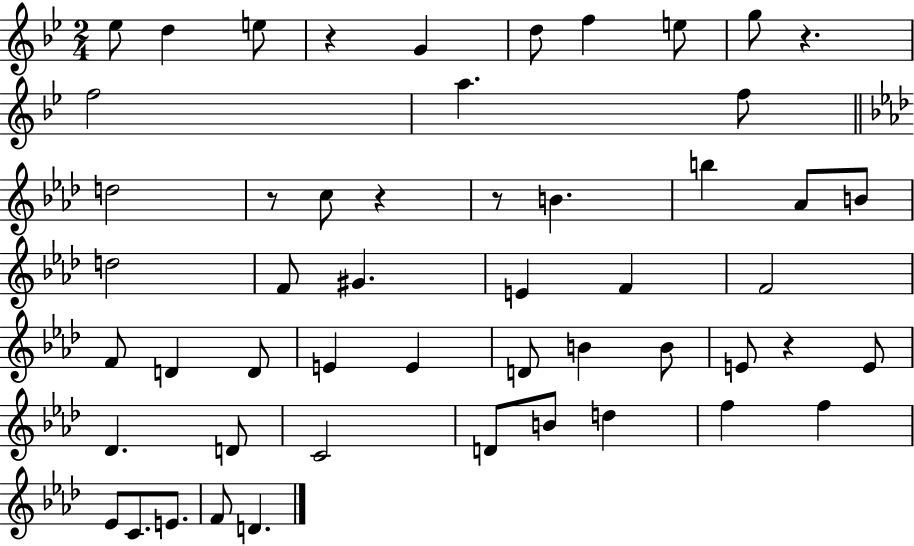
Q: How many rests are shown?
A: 6